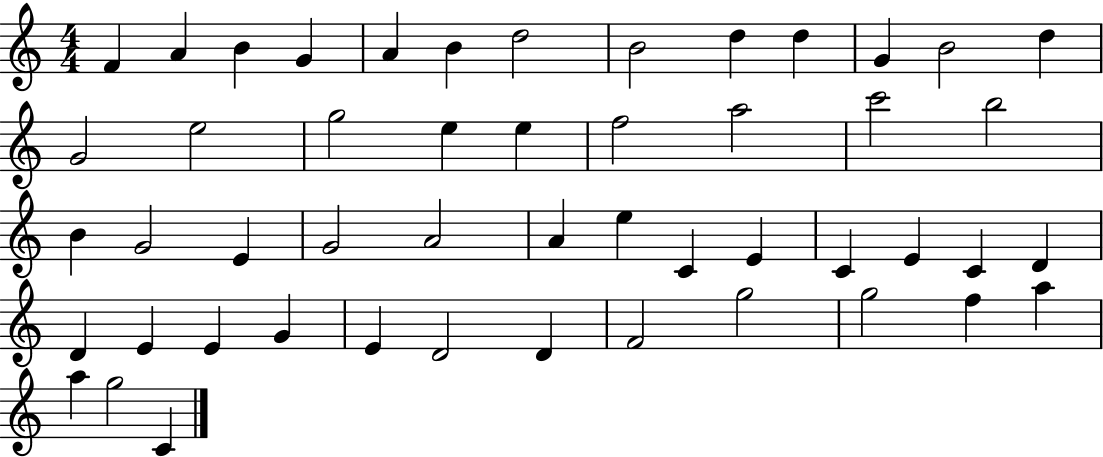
F4/q A4/q B4/q G4/q A4/q B4/q D5/h B4/h D5/q D5/q G4/q B4/h D5/q G4/h E5/h G5/h E5/q E5/q F5/h A5/h C6/h B5/h B4/q G4/h E4/q G4/h A4/h A4/q E5/q C4/q E4/q C4/q E4/q C4/q D4/q D4/q E4/q E4/q G4/q E4/q D4/h D4/q F4/h G5/h G5/h F5/q A5/q A5/q G5/h C4/q